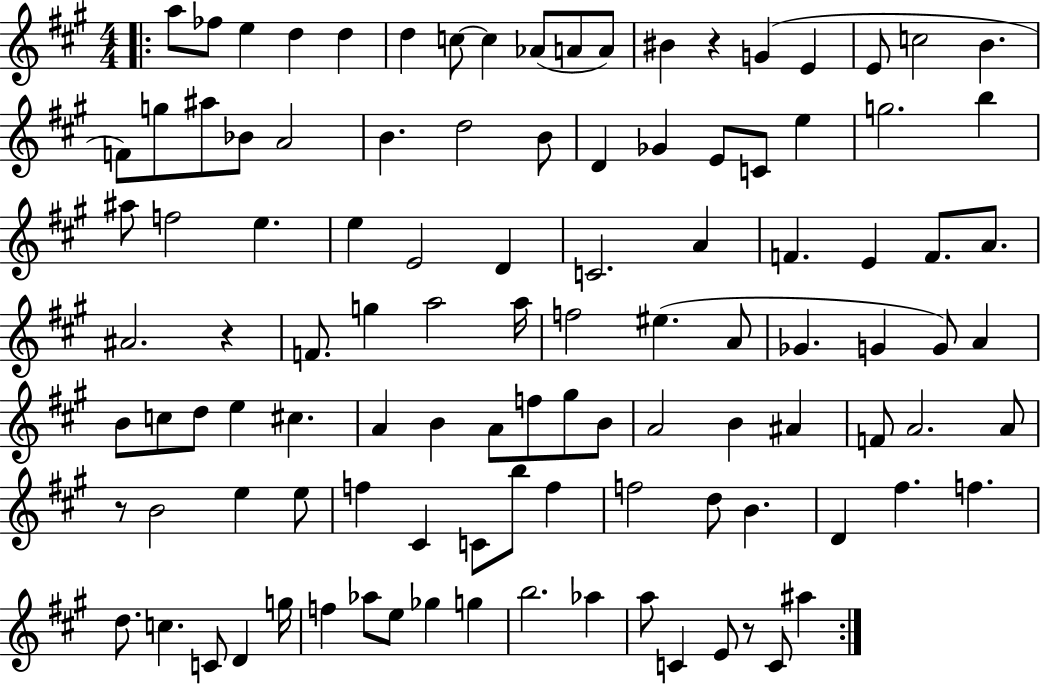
X:1
T:
M:4/4
L:1/8
K:A
|: a _f e2 d2 d2 | d2 =c- =c2 (_A =A =A) | ^B2 z2 (=G2 E2 | E =c4 B3 |
=F) =g ^a _B =A4 | B3 d4 B | D2 _G2 E =C e2 | =g6 b2 |
^a =f4 e3 | e2 E4 D2 | =C6 A2 | =F3 E2 =F3/2 A3/2 |
^A6 z2 | =F3/2 =g2 a4 a/2 | =f4 (^e3 A | _G3 =G2 =G) A2 |
B =c d e2 ^c3 | A2 B2 A =f g B | A4 B2 ^A2 | =F A6 A |
z B4 e2 e | =f2 C2 =C b =f2 | =f4 d B3 | D2 f3 =f3 |
d3/2 =c3 =C D2 =g/2 | =f2 _a e _g2 =g2 | b6 _a2 | a =C2 E z =C ^a2 :|